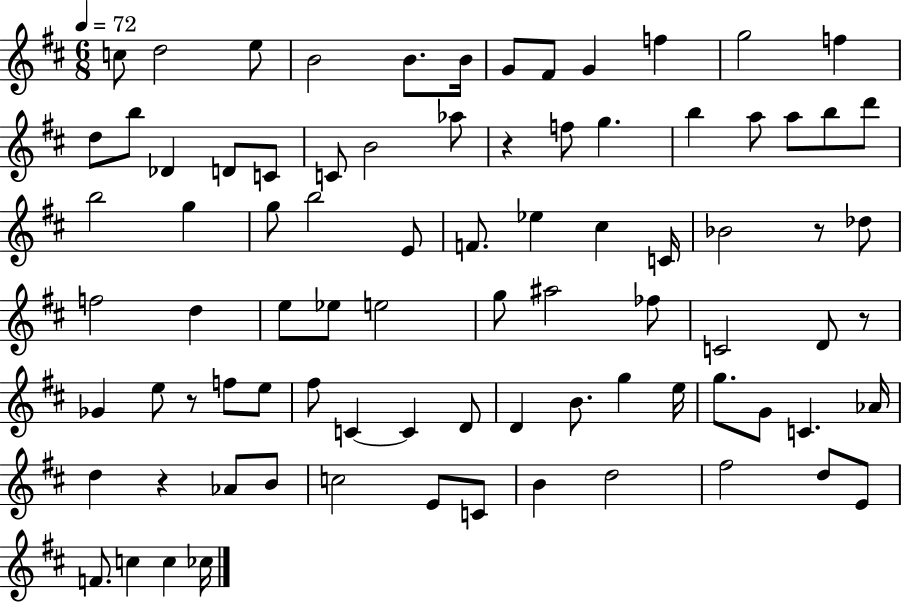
{
  \clef treble
  \numericTimeSignature
  \time 6/8
  \key d \major
  \tempo 4 = 72
  c''8 d''2 e''8 | b'2 b'8. b'16 | g'8 fis'8 g'4 f''4 | g''2 f''4 | \break d''8 b''8 des'4 d'8 c'8 | c'8 b'2 aes''8 | r4 f''8 g''4. | b''4 a''8 a''8 b''8 d'''8 | \break b''2 g''4 | g''8 b''2 e'8 | f'8. ees''4 cis''4 c'16 | bes'2 r8 des''8 | \break f''2 d''4 | e''8 ees''8 e''2 | g''8 ais''2 fes''8 | c'2 d'8 r8 | \break ges'4 e''8 r8 f''8 e''8 | fis''8 c'4~ c'4 d'8 | d'4 b'8. g''4 e''16 | g''8. g'8 c'4. aes'16 | \break d''4 r4 aes'8 b'8 | c''2 e'8 c'8 | b'4 d''2 | fis''2 d''8 e'8 | \break f'8. c''4 c''4 ces''16 | \bar "|."
}